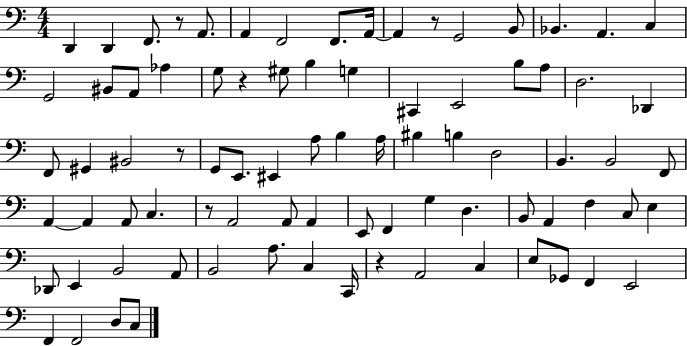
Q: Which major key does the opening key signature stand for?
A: C major